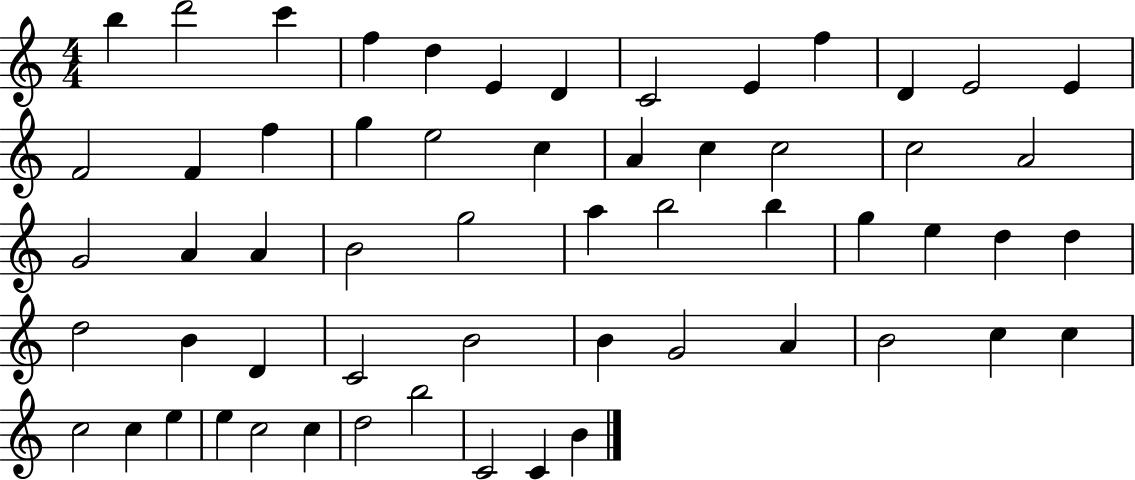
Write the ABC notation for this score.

X:1
T:
M:4/4
L:1/8
K:C
b2 d'4 c'2 | f2 d2 E2 D2 | C4 E2 f2 | D2 E4 E2 |
F4 F2 f2 | g2 e4 c2 | A2 c2 c4 | c4 A4 |
G4 A2 A2 | B4 g4 | a2 b4 b2 | g2 e2 d2 d2 |
d4 B2 D2 | C4 B4 | B2 G4 A2 | B4 c2 c2 |
c4 c2 e2 | e2 c4 c2 | d4 b4 | C4 C2 B2 |]